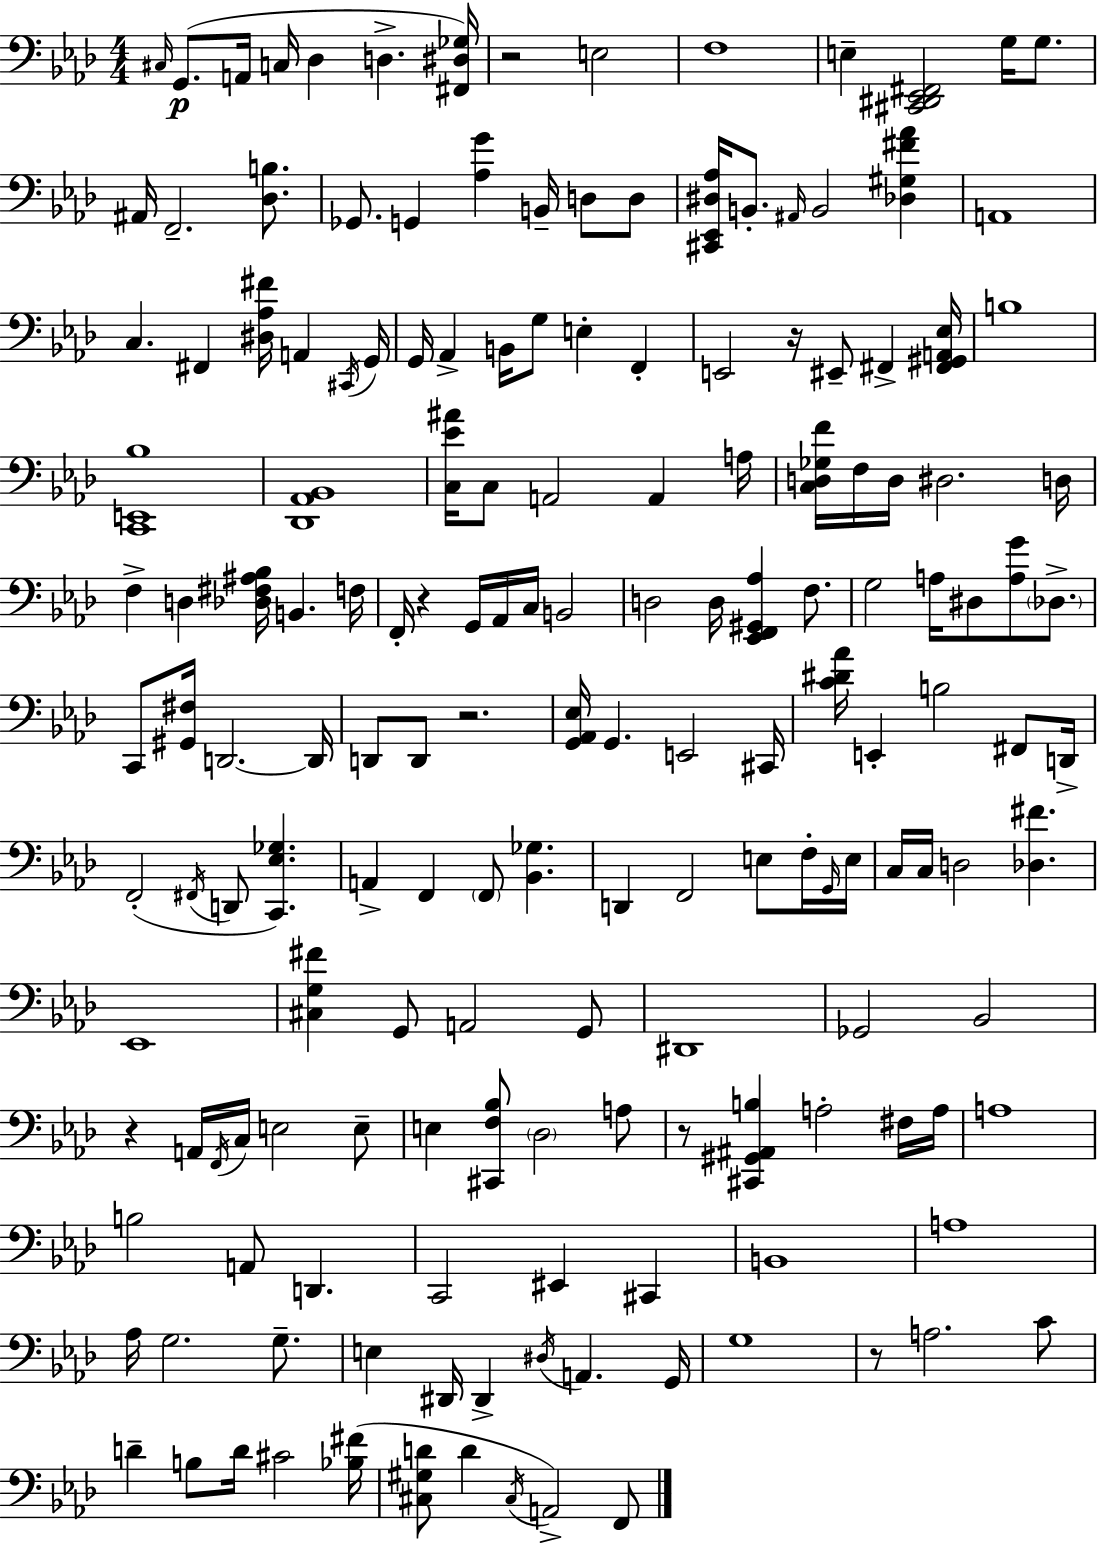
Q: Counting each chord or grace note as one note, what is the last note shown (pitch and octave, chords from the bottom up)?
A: F2